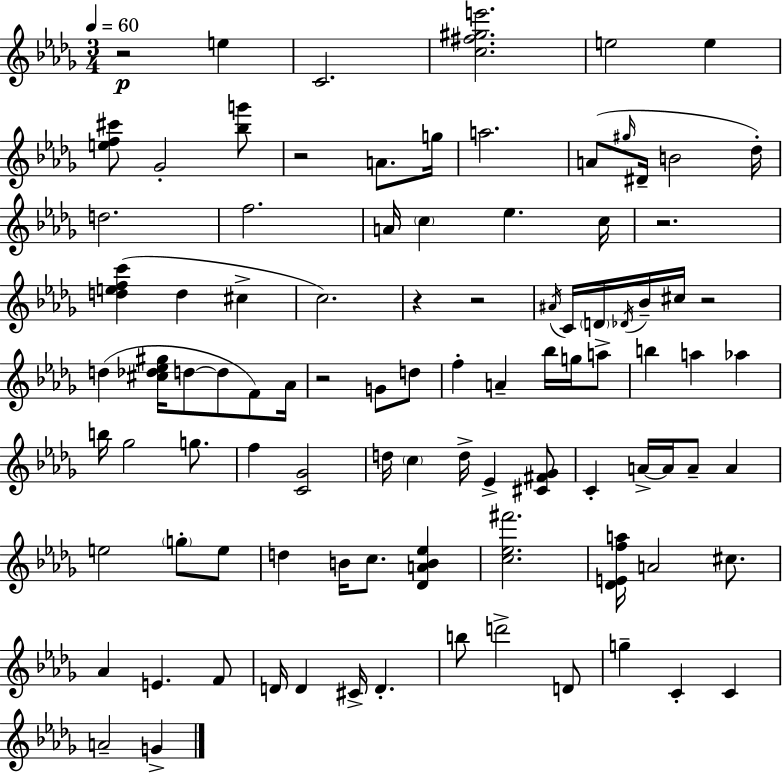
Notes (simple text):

R/h E5/q C4/h. [C5,F#5,G#5,E6]/h. E5/h E5/q [E5,F5,C#6]/e Gb4/h [Bb5,G6]/e R/h A4/e. G5/s A5/h. A4/e {G#5/s} D#4/s B4/h Db5/s D5/h. F5/h. A4/s C5/q Eb5/q. C5/s R/h. [D5,E5,F5,C6]/q D5/q C#5/q C5/h. R/q R/h {A#4/s} C4/s D4/s {Db4/s} Bb4/s C#5/s R/h D5/q [C#5,Db5,Eb5,G#5]/s D5/e D5/e F4/e Ab4/s R/h G4/e D5/e F5/q A4/q Bb5/s G5/s A5/e B5/q A5/q Ab5/q B5/s Gb5/h G5/e. F5/q [C4,Gb4]/h D5/s C5/q D5/s Eb4/q [C#4,F#4,Gb4]/e C4/q A4/s A4/s A4/e A4/q E5/h G5/e E5/e D5/q B4/s C5/e. [Db4,A4,B4,Eb5]/q [C5,Eb5,F#6]/h. [Db4,E4,F5,A5]/s A4/h C#5/e. Ab4/q E4/q. F4/e D4/s D4/q C#4/s D4/q. B5/e D6/h D4/e G5/q C4/q C4/q A4/h G4/q